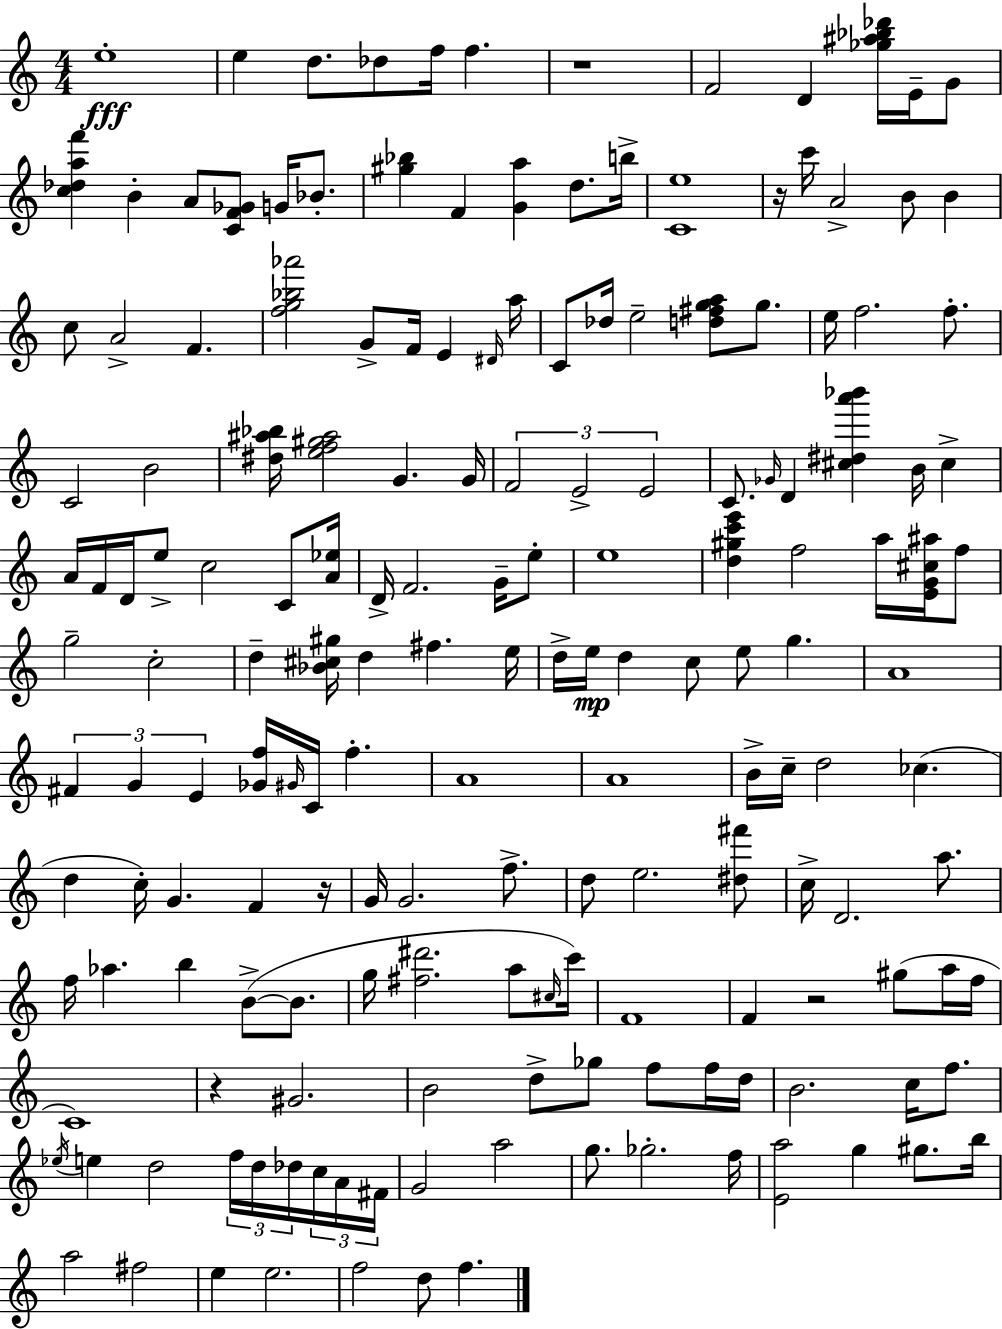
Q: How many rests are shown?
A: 5